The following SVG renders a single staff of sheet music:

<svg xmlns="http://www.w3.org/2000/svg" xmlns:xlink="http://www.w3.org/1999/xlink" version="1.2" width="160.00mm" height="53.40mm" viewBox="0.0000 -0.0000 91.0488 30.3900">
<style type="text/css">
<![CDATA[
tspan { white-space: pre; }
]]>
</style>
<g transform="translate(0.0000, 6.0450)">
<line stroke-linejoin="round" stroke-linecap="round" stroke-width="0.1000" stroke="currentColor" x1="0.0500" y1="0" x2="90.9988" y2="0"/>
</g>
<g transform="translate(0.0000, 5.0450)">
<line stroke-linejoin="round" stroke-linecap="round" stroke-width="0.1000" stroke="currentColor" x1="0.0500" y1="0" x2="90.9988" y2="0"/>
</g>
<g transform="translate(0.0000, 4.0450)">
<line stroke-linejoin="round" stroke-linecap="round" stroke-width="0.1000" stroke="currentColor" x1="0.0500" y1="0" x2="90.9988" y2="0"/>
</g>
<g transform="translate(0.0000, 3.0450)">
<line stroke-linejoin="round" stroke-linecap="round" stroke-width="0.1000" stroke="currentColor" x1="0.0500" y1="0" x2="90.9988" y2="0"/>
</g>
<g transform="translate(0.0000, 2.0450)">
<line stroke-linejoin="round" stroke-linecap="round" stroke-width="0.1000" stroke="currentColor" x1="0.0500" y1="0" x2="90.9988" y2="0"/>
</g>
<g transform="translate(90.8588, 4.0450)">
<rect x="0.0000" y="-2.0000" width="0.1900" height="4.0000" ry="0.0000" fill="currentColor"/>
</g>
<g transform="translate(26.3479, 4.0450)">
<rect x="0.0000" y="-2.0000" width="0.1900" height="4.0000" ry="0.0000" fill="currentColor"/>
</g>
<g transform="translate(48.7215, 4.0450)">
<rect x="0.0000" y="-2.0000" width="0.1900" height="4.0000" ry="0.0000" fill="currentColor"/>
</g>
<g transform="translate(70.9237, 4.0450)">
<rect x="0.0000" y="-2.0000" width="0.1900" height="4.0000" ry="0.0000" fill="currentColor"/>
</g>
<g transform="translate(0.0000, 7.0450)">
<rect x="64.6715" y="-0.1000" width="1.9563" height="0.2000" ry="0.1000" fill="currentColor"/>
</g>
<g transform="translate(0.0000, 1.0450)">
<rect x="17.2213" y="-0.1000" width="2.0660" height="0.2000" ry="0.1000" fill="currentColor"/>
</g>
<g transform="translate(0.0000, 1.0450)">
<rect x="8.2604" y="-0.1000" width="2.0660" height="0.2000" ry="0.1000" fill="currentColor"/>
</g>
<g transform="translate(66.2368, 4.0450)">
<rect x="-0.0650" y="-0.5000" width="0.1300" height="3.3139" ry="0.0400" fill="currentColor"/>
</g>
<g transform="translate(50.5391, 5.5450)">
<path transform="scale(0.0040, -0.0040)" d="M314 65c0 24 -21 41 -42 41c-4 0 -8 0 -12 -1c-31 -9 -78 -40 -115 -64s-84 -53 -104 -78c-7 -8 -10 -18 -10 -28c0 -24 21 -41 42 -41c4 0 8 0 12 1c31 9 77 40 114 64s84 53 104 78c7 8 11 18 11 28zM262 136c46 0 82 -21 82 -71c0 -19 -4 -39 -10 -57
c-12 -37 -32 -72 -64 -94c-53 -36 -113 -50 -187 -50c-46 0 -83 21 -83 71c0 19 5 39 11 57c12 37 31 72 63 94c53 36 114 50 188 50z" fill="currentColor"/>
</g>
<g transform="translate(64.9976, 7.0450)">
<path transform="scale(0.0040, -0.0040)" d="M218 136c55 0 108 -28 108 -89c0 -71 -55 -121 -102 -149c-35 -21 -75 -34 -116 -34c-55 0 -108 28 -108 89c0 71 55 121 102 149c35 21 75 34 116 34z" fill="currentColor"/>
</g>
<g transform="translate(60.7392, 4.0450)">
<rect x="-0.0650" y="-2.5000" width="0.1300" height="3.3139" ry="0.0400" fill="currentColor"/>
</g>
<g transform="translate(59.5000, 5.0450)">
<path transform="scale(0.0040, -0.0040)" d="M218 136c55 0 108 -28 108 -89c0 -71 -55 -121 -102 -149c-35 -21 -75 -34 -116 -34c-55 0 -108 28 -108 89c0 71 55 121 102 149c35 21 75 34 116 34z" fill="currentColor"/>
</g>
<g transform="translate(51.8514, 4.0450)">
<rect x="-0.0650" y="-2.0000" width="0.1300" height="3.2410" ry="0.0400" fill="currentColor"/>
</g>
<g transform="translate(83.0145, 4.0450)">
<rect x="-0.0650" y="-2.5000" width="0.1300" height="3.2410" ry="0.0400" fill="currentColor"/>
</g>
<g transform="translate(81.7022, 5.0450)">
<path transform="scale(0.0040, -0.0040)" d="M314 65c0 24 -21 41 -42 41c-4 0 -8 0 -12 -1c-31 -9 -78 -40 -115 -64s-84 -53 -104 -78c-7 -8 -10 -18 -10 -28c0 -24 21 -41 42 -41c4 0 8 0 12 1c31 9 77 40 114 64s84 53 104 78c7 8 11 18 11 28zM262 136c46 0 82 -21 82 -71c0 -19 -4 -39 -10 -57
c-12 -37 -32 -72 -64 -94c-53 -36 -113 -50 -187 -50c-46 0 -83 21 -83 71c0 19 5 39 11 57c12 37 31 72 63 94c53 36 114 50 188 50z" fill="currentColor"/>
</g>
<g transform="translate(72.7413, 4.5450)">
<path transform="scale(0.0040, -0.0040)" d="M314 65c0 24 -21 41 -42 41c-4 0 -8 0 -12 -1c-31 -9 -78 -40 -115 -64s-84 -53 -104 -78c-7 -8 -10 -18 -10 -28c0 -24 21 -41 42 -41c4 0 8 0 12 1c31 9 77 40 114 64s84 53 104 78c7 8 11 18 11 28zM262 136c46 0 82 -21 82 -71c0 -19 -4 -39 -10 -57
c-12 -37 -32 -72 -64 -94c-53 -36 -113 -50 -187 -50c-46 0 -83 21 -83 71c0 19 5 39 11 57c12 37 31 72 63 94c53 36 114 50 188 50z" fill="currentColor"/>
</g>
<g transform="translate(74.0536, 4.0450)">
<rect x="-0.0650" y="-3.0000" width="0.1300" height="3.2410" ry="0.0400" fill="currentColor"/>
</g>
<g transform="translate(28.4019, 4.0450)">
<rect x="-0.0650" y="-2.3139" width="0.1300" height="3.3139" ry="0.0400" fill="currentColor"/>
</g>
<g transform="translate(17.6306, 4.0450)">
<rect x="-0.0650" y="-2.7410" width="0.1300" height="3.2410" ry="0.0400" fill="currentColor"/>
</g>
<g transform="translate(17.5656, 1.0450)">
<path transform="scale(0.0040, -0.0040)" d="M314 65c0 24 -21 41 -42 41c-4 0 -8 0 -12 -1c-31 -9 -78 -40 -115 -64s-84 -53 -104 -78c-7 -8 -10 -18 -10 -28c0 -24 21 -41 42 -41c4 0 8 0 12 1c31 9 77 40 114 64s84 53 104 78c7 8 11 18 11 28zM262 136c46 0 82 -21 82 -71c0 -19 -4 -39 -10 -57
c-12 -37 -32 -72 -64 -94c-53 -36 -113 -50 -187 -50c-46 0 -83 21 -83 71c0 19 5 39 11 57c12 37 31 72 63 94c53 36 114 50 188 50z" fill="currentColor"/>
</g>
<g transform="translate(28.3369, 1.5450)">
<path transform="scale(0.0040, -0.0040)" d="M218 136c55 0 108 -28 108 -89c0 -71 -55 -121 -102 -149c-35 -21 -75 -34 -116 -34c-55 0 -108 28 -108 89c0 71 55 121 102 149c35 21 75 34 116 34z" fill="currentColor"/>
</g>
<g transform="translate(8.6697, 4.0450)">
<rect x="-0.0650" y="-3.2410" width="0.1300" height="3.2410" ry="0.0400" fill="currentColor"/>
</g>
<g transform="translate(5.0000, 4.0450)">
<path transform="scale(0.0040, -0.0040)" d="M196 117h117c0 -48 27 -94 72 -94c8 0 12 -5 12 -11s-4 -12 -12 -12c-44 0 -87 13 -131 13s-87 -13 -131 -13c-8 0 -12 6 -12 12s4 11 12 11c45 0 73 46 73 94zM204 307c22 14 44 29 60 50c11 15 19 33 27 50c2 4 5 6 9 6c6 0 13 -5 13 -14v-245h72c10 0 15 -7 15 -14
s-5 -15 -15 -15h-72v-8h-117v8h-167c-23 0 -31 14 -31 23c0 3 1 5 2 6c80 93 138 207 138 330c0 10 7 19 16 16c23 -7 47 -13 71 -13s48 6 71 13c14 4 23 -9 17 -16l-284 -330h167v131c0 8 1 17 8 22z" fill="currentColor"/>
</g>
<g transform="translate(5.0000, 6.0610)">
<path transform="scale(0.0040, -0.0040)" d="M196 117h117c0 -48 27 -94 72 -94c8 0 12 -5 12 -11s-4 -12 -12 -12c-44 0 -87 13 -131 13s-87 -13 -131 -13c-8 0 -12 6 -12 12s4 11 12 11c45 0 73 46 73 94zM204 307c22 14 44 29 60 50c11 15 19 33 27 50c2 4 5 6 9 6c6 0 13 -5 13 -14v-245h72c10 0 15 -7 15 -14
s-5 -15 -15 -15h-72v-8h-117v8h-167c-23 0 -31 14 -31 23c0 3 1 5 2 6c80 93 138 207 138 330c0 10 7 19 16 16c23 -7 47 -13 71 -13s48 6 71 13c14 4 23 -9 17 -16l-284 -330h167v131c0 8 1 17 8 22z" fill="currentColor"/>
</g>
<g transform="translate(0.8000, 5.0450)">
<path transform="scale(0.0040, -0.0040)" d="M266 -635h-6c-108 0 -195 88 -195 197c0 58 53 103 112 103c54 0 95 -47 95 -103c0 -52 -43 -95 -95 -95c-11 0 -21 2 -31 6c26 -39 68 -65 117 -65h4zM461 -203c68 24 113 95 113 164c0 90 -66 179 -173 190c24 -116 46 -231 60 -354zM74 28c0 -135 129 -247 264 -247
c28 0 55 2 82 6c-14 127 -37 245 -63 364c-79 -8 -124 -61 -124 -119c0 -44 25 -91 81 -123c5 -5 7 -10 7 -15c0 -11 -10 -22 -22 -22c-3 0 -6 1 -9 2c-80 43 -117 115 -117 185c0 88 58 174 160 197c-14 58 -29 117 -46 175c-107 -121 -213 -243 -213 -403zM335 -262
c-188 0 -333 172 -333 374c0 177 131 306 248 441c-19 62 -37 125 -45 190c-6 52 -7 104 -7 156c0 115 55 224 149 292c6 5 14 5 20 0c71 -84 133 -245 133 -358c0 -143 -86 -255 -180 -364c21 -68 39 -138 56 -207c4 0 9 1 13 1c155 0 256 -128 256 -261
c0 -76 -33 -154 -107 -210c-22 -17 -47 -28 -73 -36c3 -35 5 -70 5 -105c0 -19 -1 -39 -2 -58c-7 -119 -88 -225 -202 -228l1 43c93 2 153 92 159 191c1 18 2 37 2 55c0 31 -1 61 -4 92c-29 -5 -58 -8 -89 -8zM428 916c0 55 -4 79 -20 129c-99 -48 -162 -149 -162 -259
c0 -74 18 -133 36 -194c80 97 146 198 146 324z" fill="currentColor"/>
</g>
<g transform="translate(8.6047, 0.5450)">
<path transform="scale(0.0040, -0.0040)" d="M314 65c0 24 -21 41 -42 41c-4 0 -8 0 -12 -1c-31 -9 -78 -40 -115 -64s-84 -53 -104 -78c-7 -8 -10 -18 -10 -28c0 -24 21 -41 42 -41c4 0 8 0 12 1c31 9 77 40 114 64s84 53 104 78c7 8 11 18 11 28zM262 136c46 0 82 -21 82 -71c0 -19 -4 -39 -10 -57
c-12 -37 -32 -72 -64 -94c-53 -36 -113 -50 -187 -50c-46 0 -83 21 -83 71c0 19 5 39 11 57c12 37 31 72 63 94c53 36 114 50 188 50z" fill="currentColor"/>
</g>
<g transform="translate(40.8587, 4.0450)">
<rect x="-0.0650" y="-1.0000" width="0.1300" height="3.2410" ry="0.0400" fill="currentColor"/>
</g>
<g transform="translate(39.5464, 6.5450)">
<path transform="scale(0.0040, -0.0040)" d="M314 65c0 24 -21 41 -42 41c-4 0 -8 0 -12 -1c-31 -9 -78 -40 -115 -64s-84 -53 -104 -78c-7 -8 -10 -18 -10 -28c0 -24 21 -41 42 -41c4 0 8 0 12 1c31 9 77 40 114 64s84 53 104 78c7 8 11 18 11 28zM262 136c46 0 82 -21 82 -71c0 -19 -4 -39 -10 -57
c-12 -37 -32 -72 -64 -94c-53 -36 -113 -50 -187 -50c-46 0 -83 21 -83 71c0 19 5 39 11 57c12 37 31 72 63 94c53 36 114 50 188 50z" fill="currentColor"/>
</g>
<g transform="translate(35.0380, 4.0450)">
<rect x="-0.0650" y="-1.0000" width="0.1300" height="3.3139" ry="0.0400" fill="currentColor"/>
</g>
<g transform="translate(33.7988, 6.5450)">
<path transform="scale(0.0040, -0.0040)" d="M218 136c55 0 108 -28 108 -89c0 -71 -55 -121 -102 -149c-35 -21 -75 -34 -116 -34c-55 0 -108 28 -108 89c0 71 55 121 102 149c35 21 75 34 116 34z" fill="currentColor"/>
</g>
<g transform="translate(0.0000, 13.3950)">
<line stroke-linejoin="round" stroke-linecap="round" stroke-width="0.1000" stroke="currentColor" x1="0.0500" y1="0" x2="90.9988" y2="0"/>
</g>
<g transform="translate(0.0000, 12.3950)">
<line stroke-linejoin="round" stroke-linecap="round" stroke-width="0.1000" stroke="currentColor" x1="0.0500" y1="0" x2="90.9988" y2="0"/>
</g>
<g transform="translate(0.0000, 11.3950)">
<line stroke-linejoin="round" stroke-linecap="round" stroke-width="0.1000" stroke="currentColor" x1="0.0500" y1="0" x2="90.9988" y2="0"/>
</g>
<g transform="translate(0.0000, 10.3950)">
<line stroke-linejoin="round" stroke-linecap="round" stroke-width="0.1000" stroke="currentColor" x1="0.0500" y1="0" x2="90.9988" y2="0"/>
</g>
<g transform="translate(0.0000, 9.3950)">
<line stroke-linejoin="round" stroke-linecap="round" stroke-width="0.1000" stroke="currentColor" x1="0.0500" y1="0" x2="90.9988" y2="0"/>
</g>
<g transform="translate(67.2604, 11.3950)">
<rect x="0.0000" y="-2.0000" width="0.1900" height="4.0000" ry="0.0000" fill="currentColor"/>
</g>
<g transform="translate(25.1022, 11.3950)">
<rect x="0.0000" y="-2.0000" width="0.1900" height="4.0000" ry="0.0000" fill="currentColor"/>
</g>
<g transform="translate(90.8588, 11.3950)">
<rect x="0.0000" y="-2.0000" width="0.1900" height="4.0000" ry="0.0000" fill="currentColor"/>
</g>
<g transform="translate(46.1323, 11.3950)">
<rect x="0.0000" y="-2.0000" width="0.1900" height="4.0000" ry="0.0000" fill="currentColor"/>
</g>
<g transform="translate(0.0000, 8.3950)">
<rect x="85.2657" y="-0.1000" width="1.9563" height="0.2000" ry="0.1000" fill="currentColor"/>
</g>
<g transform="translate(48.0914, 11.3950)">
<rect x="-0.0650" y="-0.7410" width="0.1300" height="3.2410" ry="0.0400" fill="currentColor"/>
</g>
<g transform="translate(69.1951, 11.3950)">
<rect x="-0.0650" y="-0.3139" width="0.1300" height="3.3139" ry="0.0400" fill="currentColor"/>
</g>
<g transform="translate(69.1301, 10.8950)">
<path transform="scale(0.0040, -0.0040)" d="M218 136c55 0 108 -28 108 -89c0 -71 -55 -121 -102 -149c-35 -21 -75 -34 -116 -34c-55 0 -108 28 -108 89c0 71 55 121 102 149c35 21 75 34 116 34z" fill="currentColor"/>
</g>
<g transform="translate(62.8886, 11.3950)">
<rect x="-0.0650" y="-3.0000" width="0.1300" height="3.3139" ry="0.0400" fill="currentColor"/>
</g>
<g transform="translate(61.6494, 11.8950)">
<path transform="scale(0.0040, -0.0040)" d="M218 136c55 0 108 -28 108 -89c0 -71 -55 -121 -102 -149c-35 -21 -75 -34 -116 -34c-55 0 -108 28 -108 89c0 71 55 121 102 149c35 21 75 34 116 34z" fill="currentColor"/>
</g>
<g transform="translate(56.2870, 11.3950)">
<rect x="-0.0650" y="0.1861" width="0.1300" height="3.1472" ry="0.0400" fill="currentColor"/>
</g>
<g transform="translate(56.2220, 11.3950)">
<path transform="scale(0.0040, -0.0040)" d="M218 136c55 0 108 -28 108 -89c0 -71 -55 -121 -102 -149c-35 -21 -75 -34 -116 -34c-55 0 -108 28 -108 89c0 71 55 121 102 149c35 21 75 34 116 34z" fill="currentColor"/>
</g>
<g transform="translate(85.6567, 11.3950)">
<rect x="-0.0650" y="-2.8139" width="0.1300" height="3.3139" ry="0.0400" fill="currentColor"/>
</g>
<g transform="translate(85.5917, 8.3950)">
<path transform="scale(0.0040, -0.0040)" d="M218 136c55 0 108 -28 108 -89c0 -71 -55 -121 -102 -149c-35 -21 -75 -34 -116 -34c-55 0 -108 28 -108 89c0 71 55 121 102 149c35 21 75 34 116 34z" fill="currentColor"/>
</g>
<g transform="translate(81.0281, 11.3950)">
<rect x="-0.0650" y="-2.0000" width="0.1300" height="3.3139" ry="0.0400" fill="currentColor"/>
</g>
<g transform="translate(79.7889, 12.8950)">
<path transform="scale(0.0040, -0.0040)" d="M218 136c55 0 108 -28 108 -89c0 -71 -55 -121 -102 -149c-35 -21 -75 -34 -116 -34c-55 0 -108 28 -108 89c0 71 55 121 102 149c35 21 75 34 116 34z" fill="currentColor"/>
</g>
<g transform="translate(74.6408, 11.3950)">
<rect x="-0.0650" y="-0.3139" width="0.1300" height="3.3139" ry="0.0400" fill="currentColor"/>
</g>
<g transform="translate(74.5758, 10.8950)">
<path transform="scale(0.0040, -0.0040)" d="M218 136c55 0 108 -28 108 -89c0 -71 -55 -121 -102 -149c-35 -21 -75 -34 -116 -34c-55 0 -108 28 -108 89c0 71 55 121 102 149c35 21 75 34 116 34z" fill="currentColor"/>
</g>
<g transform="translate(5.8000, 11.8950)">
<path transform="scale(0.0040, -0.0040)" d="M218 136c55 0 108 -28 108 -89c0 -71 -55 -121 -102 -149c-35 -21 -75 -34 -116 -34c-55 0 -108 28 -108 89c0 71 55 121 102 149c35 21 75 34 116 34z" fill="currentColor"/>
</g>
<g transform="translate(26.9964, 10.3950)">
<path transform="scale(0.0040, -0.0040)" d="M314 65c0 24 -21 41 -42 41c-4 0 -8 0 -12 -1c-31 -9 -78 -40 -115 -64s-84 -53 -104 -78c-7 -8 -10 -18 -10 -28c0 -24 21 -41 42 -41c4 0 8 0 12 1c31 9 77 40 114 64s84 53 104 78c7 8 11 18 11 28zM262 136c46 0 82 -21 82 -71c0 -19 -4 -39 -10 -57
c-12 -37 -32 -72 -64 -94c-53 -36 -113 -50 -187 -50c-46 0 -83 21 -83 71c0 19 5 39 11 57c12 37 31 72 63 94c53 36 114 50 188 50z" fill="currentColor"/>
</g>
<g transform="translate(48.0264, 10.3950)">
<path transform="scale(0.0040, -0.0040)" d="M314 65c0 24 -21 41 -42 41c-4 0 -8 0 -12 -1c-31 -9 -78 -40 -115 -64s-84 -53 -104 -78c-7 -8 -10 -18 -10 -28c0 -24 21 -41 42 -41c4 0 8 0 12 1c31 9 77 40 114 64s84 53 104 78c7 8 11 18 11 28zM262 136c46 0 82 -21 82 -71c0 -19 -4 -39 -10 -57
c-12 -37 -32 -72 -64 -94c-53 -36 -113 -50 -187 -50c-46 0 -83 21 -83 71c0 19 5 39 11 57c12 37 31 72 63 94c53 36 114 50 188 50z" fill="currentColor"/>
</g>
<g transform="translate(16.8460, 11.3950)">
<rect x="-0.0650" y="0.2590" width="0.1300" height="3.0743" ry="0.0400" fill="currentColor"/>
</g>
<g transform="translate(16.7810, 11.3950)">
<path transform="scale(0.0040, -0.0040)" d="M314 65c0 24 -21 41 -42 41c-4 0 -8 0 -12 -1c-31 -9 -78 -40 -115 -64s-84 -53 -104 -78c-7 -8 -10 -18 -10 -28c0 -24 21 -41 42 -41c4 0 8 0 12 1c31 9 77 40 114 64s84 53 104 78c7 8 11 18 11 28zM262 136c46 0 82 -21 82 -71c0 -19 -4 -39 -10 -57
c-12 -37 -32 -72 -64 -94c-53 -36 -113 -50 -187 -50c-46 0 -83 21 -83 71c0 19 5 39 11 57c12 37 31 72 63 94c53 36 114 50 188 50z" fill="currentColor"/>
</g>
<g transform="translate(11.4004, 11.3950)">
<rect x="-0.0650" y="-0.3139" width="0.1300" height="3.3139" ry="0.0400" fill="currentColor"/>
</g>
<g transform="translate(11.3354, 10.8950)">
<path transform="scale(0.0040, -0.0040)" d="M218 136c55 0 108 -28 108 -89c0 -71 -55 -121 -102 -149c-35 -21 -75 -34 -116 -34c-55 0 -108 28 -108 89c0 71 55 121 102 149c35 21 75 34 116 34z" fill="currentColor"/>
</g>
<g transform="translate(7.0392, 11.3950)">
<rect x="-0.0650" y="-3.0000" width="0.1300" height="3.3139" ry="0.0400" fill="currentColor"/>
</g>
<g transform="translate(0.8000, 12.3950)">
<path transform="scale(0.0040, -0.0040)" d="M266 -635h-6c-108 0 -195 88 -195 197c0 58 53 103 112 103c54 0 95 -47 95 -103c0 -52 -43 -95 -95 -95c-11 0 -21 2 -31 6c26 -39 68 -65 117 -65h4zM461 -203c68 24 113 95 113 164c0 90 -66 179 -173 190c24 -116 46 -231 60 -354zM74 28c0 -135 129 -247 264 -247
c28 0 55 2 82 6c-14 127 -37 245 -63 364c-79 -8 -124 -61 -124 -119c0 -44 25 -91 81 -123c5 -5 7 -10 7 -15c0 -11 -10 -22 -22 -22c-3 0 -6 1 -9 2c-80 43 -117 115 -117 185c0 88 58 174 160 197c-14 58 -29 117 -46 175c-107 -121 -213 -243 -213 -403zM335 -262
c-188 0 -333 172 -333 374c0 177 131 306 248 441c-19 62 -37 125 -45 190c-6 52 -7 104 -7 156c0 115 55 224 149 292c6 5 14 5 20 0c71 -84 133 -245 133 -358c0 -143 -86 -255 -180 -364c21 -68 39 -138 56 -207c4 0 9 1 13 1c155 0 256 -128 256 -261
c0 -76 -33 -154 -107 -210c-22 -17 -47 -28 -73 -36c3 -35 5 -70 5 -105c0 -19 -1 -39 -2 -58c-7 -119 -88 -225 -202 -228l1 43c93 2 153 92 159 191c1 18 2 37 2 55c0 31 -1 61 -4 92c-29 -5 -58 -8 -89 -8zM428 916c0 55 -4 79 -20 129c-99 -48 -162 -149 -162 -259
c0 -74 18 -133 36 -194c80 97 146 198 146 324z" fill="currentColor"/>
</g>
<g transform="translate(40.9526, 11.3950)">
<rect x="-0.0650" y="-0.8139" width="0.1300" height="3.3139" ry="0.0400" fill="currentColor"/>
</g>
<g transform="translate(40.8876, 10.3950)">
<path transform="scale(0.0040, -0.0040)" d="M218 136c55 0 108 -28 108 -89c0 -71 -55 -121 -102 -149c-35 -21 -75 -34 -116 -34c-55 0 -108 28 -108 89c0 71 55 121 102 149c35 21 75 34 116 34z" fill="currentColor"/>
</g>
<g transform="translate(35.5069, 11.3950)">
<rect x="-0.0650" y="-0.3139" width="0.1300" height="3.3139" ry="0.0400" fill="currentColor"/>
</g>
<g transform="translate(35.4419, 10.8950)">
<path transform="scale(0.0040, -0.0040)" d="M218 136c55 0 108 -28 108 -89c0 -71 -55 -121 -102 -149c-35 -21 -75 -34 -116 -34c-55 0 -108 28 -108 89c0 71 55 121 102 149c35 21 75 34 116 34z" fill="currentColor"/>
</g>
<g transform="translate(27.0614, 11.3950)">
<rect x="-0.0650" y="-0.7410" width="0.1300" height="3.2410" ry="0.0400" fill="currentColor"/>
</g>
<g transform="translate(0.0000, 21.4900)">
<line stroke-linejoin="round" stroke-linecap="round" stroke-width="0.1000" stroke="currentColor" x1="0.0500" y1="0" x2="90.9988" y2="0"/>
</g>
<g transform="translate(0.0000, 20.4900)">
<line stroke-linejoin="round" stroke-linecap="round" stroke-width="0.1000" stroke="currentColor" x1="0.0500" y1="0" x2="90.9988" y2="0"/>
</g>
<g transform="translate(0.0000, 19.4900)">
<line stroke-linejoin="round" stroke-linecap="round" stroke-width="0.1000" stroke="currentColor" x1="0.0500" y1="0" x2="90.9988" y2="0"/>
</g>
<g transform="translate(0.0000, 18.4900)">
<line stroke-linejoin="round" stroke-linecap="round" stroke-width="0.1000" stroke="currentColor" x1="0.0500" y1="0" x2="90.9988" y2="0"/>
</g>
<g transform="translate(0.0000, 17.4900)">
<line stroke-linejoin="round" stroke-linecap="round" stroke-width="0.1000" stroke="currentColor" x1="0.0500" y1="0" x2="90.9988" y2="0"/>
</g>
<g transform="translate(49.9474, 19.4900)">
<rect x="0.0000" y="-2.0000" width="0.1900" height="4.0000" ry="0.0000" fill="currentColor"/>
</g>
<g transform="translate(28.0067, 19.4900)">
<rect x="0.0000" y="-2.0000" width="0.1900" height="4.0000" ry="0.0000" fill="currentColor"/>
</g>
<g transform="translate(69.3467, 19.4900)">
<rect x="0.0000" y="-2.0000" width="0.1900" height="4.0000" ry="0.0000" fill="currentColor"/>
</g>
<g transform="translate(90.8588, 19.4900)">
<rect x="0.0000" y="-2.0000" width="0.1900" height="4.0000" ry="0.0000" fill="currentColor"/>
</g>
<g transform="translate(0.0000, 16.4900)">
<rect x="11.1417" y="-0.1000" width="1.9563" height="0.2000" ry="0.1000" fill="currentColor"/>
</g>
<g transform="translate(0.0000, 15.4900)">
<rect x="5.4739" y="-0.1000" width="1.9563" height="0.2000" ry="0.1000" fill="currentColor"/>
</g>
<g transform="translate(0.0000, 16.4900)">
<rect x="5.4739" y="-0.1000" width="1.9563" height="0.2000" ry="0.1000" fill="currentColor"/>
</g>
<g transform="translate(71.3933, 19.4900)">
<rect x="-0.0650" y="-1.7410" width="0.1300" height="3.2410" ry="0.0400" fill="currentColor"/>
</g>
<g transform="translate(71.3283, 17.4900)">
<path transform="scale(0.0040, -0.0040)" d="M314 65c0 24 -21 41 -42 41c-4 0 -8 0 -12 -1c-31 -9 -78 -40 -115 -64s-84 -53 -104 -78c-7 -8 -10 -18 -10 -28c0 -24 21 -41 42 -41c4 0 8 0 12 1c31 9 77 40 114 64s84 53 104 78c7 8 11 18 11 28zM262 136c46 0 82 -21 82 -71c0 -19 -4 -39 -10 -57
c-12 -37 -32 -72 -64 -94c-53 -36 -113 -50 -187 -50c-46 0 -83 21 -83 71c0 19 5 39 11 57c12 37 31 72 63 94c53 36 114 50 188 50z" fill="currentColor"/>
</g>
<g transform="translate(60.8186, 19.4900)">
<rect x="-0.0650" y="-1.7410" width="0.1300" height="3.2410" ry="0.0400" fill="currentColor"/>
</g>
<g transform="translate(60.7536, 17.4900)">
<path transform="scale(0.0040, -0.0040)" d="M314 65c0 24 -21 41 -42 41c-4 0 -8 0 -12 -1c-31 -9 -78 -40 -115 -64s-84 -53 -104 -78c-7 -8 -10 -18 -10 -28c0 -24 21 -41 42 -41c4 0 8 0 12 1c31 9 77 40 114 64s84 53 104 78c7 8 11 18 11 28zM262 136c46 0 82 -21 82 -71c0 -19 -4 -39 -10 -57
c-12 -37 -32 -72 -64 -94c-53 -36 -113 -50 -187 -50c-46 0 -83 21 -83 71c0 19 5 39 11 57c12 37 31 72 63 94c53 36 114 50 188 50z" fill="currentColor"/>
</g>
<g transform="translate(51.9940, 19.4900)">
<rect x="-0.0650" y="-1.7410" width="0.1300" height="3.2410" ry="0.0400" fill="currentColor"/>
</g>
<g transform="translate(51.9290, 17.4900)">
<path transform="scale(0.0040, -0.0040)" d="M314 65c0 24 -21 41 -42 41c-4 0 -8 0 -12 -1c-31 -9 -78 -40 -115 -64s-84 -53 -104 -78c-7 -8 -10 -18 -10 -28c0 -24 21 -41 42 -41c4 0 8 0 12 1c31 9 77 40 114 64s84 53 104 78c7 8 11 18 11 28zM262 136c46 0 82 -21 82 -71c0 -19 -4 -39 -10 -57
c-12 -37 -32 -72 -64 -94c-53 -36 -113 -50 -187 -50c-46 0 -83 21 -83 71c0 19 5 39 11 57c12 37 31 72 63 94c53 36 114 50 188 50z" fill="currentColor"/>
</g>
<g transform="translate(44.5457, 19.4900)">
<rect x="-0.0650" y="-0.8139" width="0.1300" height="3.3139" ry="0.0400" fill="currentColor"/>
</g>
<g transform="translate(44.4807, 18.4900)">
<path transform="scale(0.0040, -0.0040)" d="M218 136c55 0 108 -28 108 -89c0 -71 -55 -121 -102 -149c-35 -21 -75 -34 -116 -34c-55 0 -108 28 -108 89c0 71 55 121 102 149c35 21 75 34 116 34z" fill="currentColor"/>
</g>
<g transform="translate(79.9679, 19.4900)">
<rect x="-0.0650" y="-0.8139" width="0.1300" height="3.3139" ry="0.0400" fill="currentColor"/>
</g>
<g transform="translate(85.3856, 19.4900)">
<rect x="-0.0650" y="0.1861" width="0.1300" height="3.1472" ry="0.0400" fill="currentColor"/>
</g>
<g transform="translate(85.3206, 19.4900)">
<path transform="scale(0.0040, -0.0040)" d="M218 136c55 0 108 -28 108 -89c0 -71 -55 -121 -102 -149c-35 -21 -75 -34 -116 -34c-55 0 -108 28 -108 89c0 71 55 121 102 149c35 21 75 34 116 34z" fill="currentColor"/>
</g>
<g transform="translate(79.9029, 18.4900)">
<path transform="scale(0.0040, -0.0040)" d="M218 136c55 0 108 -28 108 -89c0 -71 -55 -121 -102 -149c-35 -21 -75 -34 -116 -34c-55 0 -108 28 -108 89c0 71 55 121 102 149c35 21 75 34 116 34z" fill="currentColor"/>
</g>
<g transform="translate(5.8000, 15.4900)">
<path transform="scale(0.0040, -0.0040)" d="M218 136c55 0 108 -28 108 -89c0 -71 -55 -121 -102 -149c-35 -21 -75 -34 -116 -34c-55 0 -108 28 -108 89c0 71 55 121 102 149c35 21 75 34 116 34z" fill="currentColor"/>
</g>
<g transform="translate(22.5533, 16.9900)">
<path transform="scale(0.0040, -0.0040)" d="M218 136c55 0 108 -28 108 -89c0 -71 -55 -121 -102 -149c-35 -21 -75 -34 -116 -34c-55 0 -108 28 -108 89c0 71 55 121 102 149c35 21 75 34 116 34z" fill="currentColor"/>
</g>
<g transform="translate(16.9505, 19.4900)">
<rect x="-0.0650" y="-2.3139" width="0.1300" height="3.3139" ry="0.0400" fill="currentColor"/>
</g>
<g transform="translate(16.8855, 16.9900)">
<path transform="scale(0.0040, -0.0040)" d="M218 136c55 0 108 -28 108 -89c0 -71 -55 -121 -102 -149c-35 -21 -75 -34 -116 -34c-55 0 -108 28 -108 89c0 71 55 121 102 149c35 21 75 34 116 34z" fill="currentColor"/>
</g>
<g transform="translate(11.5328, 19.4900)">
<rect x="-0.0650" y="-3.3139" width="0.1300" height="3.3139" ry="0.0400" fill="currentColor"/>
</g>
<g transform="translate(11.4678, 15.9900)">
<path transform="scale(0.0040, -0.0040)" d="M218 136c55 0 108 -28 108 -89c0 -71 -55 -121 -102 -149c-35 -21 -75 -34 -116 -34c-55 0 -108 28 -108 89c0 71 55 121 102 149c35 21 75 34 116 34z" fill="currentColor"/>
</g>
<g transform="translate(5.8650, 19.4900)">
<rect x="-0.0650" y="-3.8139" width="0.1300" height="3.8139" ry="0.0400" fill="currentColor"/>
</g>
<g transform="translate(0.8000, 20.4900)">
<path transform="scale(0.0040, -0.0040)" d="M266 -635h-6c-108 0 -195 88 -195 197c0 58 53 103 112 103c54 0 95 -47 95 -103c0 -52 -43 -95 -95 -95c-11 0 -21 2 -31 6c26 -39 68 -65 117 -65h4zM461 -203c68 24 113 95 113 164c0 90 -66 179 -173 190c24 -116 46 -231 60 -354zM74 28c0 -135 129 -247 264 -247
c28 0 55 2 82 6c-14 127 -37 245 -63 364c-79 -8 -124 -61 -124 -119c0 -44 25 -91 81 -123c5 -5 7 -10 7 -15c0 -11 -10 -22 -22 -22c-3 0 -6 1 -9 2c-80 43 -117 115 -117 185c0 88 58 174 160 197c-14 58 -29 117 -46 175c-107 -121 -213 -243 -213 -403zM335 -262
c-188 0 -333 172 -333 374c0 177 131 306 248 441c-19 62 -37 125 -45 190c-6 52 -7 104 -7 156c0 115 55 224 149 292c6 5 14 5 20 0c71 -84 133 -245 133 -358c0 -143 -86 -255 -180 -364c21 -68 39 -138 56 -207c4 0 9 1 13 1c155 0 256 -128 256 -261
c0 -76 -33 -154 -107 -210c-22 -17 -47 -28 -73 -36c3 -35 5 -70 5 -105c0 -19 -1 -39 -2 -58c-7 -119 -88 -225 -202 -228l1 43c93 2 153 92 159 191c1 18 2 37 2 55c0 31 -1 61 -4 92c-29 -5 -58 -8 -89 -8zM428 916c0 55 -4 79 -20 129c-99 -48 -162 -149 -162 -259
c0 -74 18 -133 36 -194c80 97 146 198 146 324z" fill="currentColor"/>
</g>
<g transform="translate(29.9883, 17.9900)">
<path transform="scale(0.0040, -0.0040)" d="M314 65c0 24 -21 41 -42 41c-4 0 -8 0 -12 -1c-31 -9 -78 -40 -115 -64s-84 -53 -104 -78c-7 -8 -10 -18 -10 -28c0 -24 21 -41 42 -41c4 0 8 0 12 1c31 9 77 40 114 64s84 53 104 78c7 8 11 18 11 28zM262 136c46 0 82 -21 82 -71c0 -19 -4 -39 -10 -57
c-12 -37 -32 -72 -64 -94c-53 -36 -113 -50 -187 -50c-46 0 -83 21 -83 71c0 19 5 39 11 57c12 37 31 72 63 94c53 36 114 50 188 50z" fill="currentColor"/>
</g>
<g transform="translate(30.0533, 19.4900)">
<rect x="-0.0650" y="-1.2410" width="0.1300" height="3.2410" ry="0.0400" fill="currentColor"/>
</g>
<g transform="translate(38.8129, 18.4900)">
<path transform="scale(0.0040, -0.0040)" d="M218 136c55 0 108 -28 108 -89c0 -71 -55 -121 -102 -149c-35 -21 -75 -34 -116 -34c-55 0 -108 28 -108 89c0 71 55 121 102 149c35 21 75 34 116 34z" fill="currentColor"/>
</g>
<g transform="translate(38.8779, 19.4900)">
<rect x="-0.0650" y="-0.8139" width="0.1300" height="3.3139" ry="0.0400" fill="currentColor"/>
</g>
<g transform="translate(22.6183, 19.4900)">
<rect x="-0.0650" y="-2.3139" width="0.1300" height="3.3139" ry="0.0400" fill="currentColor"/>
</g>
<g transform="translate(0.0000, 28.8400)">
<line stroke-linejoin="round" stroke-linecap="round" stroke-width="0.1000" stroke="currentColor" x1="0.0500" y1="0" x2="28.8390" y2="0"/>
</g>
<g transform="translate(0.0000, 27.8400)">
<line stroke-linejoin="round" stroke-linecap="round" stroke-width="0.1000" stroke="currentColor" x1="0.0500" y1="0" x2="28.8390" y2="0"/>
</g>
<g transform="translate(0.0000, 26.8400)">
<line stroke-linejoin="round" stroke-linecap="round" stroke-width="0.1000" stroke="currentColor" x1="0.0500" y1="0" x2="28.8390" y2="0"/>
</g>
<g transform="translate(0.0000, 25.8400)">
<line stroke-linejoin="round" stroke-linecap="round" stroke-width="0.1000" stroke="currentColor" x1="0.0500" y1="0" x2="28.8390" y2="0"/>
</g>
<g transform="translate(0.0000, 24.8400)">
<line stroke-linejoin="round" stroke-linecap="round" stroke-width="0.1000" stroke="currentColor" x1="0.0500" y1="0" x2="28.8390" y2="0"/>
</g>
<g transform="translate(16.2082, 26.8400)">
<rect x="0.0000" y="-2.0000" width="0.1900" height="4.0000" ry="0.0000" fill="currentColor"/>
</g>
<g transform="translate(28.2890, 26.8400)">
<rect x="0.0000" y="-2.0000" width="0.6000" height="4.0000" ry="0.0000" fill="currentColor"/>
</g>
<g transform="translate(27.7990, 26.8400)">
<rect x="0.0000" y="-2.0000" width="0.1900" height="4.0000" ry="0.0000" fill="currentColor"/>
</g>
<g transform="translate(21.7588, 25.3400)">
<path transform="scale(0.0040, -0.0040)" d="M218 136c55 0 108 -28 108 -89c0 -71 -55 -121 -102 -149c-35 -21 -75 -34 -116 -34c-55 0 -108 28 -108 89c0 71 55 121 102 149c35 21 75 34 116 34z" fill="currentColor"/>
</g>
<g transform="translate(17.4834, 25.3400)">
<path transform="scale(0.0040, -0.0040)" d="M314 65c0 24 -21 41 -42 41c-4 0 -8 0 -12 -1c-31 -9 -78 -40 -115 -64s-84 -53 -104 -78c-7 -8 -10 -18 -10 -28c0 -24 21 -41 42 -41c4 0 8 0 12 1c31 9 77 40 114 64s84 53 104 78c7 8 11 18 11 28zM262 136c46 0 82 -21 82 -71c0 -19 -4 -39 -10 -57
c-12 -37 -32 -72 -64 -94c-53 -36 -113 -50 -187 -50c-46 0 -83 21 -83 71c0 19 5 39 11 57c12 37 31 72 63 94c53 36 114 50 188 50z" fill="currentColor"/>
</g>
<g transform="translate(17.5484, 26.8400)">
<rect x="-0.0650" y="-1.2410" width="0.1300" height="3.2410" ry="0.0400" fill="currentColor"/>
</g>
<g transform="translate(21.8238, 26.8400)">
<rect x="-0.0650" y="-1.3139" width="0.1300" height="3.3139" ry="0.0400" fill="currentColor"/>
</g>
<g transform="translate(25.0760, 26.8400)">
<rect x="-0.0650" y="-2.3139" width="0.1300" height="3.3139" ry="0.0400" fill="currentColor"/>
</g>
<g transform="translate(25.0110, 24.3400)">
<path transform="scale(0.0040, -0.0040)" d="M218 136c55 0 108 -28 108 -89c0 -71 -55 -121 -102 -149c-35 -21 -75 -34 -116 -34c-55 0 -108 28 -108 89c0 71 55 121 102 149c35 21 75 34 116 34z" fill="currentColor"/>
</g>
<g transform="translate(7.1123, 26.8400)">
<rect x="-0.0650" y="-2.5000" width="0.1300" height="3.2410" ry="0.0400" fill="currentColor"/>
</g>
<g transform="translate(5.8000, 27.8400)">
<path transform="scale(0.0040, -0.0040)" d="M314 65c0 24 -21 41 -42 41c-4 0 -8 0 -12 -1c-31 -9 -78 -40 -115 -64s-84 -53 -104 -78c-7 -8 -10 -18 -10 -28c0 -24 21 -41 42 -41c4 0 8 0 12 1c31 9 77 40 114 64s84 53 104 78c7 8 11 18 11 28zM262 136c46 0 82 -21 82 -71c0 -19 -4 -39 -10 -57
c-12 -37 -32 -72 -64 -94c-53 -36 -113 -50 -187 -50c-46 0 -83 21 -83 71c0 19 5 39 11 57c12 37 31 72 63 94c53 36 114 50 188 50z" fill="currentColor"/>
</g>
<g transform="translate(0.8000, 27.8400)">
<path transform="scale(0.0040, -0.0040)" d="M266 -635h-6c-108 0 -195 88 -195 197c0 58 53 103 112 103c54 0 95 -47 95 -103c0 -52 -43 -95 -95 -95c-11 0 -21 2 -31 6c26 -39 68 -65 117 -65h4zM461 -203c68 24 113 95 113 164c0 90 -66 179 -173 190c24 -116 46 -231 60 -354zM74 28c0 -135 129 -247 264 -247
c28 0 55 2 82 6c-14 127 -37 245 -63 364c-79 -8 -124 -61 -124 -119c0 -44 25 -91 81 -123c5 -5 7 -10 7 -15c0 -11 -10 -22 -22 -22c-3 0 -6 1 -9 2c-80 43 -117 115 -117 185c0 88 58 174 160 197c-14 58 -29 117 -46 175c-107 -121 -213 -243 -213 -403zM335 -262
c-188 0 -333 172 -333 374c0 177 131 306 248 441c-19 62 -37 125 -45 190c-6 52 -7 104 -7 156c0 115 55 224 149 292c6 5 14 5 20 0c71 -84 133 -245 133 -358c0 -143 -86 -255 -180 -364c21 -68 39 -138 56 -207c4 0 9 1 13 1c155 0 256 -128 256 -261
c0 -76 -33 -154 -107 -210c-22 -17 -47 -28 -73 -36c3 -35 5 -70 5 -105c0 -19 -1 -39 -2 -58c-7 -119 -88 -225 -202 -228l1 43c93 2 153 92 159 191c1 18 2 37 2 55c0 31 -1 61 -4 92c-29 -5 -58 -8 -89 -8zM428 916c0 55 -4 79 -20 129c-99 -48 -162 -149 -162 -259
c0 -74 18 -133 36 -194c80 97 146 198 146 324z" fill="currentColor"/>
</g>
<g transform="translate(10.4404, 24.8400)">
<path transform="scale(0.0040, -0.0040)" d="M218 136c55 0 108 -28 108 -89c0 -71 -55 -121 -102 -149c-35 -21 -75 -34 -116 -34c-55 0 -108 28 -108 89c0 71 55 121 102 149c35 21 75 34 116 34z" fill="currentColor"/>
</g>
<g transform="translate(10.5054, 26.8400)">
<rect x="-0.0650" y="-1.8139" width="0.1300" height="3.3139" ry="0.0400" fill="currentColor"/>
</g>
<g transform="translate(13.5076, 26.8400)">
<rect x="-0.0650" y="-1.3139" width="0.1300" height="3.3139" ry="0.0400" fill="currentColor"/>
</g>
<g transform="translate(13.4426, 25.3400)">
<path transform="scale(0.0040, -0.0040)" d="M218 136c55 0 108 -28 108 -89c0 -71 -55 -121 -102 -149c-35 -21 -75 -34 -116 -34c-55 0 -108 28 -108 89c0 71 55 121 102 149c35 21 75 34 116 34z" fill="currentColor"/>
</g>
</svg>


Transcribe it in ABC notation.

X:1
T:
M:4/4
L:1/8
K:C
b4 a4 | g2 D2 D4 | F4 G2 C2 | A4 G4 |
A2 c2 B4 | d4 c2 d2 | d4 B2 A2 | c2 c2 F2 a2 |
c'2 b2 g2 g2 | e4 d2 d2 | f4 f4 | f4 d2 B2 |
G4 f2 e2 | e4 e2 g2 |]